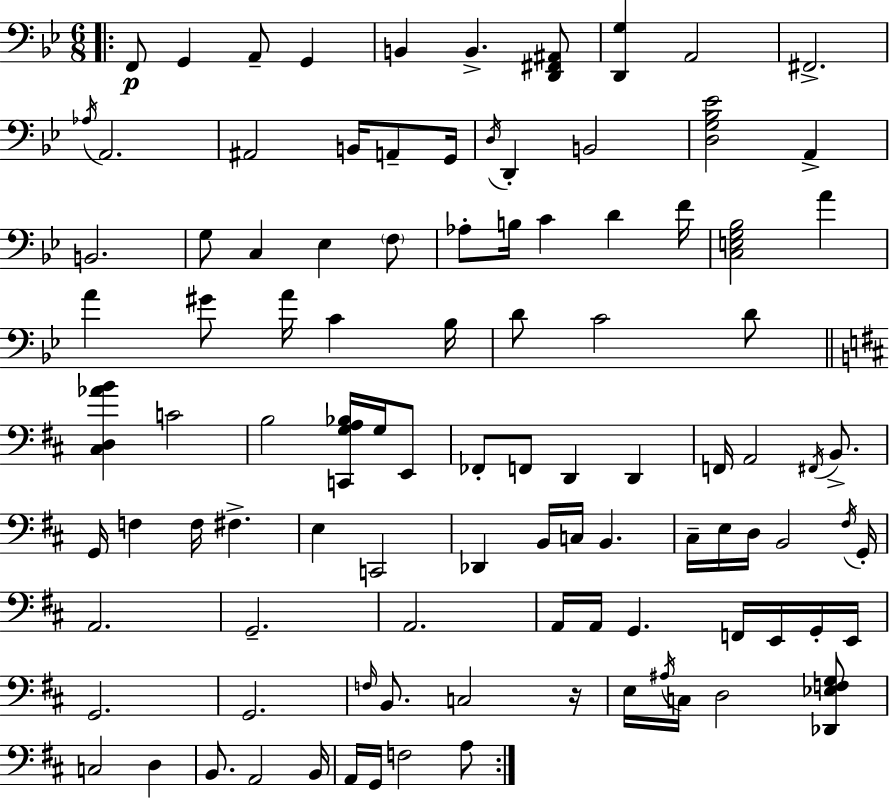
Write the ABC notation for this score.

X:1
T:
M:6/8
L:1/8
K:Gm clef=bass
|: !p!F,, G,,2 !tenuto!A,, G,,2 | =B,,2 !accent!=B,,3 [D,,^F,,^A,,] | [D,,G,]2 A,,4 | !accent!^F,,6 |
{/_A,/2} =A,,6 | ^A,,4 =B,,/2 !tenuto!=A,, G,,/2 | {/D,/2} .D,,2 =B,,4 | [D,G,B,E]4 !accent!A,,2 |
=B,,6 | G, C,2 E,2 F, | ._A, =B,/2 C2 D2 F/2 | [C,=E,G,B,]4 A2 |
A2 ^G A/2 C2 B,/2 | D C4 D ||
K:D clef=bass
[C,D,_AB]2 =C4 | B,4 [=C,,G,A,_B,]/2 G,/2 E,, | ._F,, =F,, D,,2 D,,2 | =F,,/2 A,,4 {/^F,,/2} !accent!B,,3/2 |
G,,/2 =F,2 =F,/2 !accent!^F,3 | E,2 =C,,4 | _D,,2 B,,/2 =C,/2 B,,3 | !tenuto!C,/2 E,/2 D,/2 B,,4 {/F,/2} .G,,/2 |
A,,6 | !tenuto!G,,6 | A,,6 | A,,/2 A,,/2 G,,3 =F,,/2 E,,/2 .G,,/2 E,,/2 |
G,,6 | G,,6 | {=F,/2} B,,3/2 =C,4 z/2 | E,/2 {/^A,/2} =C,/2 D,4 [_D,,_E,=F,G,] |
=C,4 D,2 | B,,3/2 A,,4 B,,/2 | A,,/2 G,,/2 =F,4 A, :|